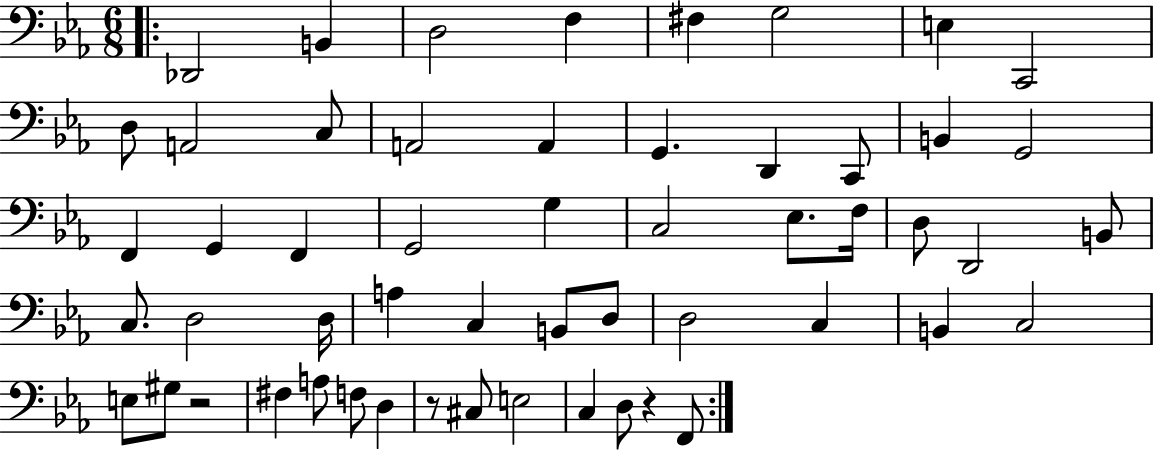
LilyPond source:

{
  \clef bass
  \numericTimeSignature
  \time 6/8
  \key ees \major
  \repeat volta 2 { \bar ".|:" des,2 b,4 | d2 f4 | fis4 g2 | e4 c,2 | \break d8 a,2 c8 | a,2 a,4 | g,4. d,4 c,8 | b,4 g,2 | \break f,4 g,4 f,4 | g,2 g4 | c2 ees8. f16 | d8 d,2 b,8 | \break c8. d2 d16 | a4 c4 b,8 d8 | d2 c4 | b,4 c2 | \break e8 gis8 r2 | fis4 a8 f8 d4 | r8 cis8 e2 | c4 d8 r4 f,8 | \break }
}